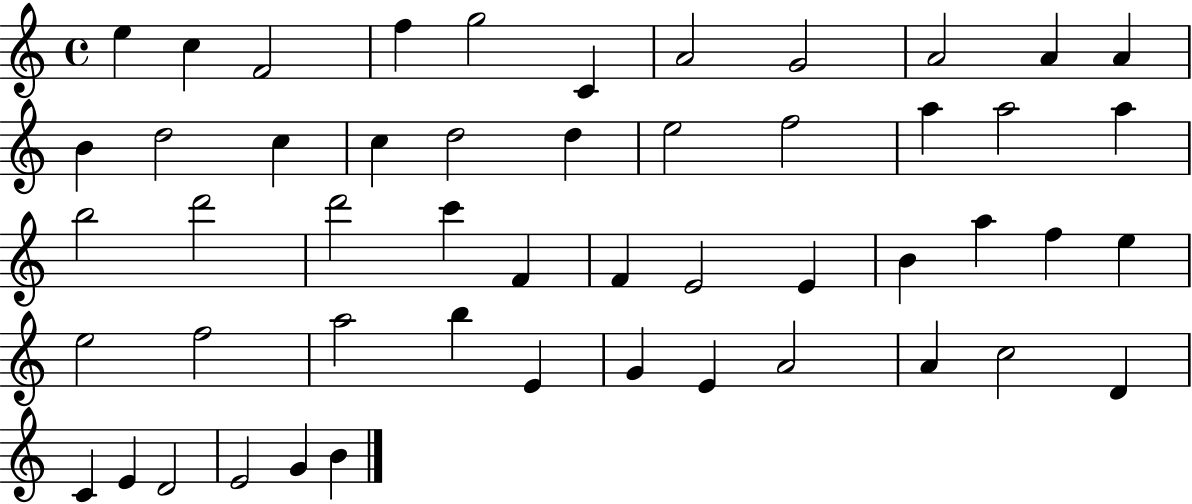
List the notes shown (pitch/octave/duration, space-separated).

E5/q C5/q F4/h F5/q G5/h C4/q A4/h G4/h A4/h A4/q A4/q B4/q D5/h C5/q C5/q D5/h D5/q E5/h F5/h A5/q A5/h A5/q B5/h D6/h D6/h C6/q F4/q F4/q E4/h E4/q B4/q A5/q F5/q E5/q E5/h F5/h A5/h B5/q E4/q G4/q E4/q A4/h A4/q C5/h D4/q C4/q E4/q D4/h E4/h G4/q B4/q